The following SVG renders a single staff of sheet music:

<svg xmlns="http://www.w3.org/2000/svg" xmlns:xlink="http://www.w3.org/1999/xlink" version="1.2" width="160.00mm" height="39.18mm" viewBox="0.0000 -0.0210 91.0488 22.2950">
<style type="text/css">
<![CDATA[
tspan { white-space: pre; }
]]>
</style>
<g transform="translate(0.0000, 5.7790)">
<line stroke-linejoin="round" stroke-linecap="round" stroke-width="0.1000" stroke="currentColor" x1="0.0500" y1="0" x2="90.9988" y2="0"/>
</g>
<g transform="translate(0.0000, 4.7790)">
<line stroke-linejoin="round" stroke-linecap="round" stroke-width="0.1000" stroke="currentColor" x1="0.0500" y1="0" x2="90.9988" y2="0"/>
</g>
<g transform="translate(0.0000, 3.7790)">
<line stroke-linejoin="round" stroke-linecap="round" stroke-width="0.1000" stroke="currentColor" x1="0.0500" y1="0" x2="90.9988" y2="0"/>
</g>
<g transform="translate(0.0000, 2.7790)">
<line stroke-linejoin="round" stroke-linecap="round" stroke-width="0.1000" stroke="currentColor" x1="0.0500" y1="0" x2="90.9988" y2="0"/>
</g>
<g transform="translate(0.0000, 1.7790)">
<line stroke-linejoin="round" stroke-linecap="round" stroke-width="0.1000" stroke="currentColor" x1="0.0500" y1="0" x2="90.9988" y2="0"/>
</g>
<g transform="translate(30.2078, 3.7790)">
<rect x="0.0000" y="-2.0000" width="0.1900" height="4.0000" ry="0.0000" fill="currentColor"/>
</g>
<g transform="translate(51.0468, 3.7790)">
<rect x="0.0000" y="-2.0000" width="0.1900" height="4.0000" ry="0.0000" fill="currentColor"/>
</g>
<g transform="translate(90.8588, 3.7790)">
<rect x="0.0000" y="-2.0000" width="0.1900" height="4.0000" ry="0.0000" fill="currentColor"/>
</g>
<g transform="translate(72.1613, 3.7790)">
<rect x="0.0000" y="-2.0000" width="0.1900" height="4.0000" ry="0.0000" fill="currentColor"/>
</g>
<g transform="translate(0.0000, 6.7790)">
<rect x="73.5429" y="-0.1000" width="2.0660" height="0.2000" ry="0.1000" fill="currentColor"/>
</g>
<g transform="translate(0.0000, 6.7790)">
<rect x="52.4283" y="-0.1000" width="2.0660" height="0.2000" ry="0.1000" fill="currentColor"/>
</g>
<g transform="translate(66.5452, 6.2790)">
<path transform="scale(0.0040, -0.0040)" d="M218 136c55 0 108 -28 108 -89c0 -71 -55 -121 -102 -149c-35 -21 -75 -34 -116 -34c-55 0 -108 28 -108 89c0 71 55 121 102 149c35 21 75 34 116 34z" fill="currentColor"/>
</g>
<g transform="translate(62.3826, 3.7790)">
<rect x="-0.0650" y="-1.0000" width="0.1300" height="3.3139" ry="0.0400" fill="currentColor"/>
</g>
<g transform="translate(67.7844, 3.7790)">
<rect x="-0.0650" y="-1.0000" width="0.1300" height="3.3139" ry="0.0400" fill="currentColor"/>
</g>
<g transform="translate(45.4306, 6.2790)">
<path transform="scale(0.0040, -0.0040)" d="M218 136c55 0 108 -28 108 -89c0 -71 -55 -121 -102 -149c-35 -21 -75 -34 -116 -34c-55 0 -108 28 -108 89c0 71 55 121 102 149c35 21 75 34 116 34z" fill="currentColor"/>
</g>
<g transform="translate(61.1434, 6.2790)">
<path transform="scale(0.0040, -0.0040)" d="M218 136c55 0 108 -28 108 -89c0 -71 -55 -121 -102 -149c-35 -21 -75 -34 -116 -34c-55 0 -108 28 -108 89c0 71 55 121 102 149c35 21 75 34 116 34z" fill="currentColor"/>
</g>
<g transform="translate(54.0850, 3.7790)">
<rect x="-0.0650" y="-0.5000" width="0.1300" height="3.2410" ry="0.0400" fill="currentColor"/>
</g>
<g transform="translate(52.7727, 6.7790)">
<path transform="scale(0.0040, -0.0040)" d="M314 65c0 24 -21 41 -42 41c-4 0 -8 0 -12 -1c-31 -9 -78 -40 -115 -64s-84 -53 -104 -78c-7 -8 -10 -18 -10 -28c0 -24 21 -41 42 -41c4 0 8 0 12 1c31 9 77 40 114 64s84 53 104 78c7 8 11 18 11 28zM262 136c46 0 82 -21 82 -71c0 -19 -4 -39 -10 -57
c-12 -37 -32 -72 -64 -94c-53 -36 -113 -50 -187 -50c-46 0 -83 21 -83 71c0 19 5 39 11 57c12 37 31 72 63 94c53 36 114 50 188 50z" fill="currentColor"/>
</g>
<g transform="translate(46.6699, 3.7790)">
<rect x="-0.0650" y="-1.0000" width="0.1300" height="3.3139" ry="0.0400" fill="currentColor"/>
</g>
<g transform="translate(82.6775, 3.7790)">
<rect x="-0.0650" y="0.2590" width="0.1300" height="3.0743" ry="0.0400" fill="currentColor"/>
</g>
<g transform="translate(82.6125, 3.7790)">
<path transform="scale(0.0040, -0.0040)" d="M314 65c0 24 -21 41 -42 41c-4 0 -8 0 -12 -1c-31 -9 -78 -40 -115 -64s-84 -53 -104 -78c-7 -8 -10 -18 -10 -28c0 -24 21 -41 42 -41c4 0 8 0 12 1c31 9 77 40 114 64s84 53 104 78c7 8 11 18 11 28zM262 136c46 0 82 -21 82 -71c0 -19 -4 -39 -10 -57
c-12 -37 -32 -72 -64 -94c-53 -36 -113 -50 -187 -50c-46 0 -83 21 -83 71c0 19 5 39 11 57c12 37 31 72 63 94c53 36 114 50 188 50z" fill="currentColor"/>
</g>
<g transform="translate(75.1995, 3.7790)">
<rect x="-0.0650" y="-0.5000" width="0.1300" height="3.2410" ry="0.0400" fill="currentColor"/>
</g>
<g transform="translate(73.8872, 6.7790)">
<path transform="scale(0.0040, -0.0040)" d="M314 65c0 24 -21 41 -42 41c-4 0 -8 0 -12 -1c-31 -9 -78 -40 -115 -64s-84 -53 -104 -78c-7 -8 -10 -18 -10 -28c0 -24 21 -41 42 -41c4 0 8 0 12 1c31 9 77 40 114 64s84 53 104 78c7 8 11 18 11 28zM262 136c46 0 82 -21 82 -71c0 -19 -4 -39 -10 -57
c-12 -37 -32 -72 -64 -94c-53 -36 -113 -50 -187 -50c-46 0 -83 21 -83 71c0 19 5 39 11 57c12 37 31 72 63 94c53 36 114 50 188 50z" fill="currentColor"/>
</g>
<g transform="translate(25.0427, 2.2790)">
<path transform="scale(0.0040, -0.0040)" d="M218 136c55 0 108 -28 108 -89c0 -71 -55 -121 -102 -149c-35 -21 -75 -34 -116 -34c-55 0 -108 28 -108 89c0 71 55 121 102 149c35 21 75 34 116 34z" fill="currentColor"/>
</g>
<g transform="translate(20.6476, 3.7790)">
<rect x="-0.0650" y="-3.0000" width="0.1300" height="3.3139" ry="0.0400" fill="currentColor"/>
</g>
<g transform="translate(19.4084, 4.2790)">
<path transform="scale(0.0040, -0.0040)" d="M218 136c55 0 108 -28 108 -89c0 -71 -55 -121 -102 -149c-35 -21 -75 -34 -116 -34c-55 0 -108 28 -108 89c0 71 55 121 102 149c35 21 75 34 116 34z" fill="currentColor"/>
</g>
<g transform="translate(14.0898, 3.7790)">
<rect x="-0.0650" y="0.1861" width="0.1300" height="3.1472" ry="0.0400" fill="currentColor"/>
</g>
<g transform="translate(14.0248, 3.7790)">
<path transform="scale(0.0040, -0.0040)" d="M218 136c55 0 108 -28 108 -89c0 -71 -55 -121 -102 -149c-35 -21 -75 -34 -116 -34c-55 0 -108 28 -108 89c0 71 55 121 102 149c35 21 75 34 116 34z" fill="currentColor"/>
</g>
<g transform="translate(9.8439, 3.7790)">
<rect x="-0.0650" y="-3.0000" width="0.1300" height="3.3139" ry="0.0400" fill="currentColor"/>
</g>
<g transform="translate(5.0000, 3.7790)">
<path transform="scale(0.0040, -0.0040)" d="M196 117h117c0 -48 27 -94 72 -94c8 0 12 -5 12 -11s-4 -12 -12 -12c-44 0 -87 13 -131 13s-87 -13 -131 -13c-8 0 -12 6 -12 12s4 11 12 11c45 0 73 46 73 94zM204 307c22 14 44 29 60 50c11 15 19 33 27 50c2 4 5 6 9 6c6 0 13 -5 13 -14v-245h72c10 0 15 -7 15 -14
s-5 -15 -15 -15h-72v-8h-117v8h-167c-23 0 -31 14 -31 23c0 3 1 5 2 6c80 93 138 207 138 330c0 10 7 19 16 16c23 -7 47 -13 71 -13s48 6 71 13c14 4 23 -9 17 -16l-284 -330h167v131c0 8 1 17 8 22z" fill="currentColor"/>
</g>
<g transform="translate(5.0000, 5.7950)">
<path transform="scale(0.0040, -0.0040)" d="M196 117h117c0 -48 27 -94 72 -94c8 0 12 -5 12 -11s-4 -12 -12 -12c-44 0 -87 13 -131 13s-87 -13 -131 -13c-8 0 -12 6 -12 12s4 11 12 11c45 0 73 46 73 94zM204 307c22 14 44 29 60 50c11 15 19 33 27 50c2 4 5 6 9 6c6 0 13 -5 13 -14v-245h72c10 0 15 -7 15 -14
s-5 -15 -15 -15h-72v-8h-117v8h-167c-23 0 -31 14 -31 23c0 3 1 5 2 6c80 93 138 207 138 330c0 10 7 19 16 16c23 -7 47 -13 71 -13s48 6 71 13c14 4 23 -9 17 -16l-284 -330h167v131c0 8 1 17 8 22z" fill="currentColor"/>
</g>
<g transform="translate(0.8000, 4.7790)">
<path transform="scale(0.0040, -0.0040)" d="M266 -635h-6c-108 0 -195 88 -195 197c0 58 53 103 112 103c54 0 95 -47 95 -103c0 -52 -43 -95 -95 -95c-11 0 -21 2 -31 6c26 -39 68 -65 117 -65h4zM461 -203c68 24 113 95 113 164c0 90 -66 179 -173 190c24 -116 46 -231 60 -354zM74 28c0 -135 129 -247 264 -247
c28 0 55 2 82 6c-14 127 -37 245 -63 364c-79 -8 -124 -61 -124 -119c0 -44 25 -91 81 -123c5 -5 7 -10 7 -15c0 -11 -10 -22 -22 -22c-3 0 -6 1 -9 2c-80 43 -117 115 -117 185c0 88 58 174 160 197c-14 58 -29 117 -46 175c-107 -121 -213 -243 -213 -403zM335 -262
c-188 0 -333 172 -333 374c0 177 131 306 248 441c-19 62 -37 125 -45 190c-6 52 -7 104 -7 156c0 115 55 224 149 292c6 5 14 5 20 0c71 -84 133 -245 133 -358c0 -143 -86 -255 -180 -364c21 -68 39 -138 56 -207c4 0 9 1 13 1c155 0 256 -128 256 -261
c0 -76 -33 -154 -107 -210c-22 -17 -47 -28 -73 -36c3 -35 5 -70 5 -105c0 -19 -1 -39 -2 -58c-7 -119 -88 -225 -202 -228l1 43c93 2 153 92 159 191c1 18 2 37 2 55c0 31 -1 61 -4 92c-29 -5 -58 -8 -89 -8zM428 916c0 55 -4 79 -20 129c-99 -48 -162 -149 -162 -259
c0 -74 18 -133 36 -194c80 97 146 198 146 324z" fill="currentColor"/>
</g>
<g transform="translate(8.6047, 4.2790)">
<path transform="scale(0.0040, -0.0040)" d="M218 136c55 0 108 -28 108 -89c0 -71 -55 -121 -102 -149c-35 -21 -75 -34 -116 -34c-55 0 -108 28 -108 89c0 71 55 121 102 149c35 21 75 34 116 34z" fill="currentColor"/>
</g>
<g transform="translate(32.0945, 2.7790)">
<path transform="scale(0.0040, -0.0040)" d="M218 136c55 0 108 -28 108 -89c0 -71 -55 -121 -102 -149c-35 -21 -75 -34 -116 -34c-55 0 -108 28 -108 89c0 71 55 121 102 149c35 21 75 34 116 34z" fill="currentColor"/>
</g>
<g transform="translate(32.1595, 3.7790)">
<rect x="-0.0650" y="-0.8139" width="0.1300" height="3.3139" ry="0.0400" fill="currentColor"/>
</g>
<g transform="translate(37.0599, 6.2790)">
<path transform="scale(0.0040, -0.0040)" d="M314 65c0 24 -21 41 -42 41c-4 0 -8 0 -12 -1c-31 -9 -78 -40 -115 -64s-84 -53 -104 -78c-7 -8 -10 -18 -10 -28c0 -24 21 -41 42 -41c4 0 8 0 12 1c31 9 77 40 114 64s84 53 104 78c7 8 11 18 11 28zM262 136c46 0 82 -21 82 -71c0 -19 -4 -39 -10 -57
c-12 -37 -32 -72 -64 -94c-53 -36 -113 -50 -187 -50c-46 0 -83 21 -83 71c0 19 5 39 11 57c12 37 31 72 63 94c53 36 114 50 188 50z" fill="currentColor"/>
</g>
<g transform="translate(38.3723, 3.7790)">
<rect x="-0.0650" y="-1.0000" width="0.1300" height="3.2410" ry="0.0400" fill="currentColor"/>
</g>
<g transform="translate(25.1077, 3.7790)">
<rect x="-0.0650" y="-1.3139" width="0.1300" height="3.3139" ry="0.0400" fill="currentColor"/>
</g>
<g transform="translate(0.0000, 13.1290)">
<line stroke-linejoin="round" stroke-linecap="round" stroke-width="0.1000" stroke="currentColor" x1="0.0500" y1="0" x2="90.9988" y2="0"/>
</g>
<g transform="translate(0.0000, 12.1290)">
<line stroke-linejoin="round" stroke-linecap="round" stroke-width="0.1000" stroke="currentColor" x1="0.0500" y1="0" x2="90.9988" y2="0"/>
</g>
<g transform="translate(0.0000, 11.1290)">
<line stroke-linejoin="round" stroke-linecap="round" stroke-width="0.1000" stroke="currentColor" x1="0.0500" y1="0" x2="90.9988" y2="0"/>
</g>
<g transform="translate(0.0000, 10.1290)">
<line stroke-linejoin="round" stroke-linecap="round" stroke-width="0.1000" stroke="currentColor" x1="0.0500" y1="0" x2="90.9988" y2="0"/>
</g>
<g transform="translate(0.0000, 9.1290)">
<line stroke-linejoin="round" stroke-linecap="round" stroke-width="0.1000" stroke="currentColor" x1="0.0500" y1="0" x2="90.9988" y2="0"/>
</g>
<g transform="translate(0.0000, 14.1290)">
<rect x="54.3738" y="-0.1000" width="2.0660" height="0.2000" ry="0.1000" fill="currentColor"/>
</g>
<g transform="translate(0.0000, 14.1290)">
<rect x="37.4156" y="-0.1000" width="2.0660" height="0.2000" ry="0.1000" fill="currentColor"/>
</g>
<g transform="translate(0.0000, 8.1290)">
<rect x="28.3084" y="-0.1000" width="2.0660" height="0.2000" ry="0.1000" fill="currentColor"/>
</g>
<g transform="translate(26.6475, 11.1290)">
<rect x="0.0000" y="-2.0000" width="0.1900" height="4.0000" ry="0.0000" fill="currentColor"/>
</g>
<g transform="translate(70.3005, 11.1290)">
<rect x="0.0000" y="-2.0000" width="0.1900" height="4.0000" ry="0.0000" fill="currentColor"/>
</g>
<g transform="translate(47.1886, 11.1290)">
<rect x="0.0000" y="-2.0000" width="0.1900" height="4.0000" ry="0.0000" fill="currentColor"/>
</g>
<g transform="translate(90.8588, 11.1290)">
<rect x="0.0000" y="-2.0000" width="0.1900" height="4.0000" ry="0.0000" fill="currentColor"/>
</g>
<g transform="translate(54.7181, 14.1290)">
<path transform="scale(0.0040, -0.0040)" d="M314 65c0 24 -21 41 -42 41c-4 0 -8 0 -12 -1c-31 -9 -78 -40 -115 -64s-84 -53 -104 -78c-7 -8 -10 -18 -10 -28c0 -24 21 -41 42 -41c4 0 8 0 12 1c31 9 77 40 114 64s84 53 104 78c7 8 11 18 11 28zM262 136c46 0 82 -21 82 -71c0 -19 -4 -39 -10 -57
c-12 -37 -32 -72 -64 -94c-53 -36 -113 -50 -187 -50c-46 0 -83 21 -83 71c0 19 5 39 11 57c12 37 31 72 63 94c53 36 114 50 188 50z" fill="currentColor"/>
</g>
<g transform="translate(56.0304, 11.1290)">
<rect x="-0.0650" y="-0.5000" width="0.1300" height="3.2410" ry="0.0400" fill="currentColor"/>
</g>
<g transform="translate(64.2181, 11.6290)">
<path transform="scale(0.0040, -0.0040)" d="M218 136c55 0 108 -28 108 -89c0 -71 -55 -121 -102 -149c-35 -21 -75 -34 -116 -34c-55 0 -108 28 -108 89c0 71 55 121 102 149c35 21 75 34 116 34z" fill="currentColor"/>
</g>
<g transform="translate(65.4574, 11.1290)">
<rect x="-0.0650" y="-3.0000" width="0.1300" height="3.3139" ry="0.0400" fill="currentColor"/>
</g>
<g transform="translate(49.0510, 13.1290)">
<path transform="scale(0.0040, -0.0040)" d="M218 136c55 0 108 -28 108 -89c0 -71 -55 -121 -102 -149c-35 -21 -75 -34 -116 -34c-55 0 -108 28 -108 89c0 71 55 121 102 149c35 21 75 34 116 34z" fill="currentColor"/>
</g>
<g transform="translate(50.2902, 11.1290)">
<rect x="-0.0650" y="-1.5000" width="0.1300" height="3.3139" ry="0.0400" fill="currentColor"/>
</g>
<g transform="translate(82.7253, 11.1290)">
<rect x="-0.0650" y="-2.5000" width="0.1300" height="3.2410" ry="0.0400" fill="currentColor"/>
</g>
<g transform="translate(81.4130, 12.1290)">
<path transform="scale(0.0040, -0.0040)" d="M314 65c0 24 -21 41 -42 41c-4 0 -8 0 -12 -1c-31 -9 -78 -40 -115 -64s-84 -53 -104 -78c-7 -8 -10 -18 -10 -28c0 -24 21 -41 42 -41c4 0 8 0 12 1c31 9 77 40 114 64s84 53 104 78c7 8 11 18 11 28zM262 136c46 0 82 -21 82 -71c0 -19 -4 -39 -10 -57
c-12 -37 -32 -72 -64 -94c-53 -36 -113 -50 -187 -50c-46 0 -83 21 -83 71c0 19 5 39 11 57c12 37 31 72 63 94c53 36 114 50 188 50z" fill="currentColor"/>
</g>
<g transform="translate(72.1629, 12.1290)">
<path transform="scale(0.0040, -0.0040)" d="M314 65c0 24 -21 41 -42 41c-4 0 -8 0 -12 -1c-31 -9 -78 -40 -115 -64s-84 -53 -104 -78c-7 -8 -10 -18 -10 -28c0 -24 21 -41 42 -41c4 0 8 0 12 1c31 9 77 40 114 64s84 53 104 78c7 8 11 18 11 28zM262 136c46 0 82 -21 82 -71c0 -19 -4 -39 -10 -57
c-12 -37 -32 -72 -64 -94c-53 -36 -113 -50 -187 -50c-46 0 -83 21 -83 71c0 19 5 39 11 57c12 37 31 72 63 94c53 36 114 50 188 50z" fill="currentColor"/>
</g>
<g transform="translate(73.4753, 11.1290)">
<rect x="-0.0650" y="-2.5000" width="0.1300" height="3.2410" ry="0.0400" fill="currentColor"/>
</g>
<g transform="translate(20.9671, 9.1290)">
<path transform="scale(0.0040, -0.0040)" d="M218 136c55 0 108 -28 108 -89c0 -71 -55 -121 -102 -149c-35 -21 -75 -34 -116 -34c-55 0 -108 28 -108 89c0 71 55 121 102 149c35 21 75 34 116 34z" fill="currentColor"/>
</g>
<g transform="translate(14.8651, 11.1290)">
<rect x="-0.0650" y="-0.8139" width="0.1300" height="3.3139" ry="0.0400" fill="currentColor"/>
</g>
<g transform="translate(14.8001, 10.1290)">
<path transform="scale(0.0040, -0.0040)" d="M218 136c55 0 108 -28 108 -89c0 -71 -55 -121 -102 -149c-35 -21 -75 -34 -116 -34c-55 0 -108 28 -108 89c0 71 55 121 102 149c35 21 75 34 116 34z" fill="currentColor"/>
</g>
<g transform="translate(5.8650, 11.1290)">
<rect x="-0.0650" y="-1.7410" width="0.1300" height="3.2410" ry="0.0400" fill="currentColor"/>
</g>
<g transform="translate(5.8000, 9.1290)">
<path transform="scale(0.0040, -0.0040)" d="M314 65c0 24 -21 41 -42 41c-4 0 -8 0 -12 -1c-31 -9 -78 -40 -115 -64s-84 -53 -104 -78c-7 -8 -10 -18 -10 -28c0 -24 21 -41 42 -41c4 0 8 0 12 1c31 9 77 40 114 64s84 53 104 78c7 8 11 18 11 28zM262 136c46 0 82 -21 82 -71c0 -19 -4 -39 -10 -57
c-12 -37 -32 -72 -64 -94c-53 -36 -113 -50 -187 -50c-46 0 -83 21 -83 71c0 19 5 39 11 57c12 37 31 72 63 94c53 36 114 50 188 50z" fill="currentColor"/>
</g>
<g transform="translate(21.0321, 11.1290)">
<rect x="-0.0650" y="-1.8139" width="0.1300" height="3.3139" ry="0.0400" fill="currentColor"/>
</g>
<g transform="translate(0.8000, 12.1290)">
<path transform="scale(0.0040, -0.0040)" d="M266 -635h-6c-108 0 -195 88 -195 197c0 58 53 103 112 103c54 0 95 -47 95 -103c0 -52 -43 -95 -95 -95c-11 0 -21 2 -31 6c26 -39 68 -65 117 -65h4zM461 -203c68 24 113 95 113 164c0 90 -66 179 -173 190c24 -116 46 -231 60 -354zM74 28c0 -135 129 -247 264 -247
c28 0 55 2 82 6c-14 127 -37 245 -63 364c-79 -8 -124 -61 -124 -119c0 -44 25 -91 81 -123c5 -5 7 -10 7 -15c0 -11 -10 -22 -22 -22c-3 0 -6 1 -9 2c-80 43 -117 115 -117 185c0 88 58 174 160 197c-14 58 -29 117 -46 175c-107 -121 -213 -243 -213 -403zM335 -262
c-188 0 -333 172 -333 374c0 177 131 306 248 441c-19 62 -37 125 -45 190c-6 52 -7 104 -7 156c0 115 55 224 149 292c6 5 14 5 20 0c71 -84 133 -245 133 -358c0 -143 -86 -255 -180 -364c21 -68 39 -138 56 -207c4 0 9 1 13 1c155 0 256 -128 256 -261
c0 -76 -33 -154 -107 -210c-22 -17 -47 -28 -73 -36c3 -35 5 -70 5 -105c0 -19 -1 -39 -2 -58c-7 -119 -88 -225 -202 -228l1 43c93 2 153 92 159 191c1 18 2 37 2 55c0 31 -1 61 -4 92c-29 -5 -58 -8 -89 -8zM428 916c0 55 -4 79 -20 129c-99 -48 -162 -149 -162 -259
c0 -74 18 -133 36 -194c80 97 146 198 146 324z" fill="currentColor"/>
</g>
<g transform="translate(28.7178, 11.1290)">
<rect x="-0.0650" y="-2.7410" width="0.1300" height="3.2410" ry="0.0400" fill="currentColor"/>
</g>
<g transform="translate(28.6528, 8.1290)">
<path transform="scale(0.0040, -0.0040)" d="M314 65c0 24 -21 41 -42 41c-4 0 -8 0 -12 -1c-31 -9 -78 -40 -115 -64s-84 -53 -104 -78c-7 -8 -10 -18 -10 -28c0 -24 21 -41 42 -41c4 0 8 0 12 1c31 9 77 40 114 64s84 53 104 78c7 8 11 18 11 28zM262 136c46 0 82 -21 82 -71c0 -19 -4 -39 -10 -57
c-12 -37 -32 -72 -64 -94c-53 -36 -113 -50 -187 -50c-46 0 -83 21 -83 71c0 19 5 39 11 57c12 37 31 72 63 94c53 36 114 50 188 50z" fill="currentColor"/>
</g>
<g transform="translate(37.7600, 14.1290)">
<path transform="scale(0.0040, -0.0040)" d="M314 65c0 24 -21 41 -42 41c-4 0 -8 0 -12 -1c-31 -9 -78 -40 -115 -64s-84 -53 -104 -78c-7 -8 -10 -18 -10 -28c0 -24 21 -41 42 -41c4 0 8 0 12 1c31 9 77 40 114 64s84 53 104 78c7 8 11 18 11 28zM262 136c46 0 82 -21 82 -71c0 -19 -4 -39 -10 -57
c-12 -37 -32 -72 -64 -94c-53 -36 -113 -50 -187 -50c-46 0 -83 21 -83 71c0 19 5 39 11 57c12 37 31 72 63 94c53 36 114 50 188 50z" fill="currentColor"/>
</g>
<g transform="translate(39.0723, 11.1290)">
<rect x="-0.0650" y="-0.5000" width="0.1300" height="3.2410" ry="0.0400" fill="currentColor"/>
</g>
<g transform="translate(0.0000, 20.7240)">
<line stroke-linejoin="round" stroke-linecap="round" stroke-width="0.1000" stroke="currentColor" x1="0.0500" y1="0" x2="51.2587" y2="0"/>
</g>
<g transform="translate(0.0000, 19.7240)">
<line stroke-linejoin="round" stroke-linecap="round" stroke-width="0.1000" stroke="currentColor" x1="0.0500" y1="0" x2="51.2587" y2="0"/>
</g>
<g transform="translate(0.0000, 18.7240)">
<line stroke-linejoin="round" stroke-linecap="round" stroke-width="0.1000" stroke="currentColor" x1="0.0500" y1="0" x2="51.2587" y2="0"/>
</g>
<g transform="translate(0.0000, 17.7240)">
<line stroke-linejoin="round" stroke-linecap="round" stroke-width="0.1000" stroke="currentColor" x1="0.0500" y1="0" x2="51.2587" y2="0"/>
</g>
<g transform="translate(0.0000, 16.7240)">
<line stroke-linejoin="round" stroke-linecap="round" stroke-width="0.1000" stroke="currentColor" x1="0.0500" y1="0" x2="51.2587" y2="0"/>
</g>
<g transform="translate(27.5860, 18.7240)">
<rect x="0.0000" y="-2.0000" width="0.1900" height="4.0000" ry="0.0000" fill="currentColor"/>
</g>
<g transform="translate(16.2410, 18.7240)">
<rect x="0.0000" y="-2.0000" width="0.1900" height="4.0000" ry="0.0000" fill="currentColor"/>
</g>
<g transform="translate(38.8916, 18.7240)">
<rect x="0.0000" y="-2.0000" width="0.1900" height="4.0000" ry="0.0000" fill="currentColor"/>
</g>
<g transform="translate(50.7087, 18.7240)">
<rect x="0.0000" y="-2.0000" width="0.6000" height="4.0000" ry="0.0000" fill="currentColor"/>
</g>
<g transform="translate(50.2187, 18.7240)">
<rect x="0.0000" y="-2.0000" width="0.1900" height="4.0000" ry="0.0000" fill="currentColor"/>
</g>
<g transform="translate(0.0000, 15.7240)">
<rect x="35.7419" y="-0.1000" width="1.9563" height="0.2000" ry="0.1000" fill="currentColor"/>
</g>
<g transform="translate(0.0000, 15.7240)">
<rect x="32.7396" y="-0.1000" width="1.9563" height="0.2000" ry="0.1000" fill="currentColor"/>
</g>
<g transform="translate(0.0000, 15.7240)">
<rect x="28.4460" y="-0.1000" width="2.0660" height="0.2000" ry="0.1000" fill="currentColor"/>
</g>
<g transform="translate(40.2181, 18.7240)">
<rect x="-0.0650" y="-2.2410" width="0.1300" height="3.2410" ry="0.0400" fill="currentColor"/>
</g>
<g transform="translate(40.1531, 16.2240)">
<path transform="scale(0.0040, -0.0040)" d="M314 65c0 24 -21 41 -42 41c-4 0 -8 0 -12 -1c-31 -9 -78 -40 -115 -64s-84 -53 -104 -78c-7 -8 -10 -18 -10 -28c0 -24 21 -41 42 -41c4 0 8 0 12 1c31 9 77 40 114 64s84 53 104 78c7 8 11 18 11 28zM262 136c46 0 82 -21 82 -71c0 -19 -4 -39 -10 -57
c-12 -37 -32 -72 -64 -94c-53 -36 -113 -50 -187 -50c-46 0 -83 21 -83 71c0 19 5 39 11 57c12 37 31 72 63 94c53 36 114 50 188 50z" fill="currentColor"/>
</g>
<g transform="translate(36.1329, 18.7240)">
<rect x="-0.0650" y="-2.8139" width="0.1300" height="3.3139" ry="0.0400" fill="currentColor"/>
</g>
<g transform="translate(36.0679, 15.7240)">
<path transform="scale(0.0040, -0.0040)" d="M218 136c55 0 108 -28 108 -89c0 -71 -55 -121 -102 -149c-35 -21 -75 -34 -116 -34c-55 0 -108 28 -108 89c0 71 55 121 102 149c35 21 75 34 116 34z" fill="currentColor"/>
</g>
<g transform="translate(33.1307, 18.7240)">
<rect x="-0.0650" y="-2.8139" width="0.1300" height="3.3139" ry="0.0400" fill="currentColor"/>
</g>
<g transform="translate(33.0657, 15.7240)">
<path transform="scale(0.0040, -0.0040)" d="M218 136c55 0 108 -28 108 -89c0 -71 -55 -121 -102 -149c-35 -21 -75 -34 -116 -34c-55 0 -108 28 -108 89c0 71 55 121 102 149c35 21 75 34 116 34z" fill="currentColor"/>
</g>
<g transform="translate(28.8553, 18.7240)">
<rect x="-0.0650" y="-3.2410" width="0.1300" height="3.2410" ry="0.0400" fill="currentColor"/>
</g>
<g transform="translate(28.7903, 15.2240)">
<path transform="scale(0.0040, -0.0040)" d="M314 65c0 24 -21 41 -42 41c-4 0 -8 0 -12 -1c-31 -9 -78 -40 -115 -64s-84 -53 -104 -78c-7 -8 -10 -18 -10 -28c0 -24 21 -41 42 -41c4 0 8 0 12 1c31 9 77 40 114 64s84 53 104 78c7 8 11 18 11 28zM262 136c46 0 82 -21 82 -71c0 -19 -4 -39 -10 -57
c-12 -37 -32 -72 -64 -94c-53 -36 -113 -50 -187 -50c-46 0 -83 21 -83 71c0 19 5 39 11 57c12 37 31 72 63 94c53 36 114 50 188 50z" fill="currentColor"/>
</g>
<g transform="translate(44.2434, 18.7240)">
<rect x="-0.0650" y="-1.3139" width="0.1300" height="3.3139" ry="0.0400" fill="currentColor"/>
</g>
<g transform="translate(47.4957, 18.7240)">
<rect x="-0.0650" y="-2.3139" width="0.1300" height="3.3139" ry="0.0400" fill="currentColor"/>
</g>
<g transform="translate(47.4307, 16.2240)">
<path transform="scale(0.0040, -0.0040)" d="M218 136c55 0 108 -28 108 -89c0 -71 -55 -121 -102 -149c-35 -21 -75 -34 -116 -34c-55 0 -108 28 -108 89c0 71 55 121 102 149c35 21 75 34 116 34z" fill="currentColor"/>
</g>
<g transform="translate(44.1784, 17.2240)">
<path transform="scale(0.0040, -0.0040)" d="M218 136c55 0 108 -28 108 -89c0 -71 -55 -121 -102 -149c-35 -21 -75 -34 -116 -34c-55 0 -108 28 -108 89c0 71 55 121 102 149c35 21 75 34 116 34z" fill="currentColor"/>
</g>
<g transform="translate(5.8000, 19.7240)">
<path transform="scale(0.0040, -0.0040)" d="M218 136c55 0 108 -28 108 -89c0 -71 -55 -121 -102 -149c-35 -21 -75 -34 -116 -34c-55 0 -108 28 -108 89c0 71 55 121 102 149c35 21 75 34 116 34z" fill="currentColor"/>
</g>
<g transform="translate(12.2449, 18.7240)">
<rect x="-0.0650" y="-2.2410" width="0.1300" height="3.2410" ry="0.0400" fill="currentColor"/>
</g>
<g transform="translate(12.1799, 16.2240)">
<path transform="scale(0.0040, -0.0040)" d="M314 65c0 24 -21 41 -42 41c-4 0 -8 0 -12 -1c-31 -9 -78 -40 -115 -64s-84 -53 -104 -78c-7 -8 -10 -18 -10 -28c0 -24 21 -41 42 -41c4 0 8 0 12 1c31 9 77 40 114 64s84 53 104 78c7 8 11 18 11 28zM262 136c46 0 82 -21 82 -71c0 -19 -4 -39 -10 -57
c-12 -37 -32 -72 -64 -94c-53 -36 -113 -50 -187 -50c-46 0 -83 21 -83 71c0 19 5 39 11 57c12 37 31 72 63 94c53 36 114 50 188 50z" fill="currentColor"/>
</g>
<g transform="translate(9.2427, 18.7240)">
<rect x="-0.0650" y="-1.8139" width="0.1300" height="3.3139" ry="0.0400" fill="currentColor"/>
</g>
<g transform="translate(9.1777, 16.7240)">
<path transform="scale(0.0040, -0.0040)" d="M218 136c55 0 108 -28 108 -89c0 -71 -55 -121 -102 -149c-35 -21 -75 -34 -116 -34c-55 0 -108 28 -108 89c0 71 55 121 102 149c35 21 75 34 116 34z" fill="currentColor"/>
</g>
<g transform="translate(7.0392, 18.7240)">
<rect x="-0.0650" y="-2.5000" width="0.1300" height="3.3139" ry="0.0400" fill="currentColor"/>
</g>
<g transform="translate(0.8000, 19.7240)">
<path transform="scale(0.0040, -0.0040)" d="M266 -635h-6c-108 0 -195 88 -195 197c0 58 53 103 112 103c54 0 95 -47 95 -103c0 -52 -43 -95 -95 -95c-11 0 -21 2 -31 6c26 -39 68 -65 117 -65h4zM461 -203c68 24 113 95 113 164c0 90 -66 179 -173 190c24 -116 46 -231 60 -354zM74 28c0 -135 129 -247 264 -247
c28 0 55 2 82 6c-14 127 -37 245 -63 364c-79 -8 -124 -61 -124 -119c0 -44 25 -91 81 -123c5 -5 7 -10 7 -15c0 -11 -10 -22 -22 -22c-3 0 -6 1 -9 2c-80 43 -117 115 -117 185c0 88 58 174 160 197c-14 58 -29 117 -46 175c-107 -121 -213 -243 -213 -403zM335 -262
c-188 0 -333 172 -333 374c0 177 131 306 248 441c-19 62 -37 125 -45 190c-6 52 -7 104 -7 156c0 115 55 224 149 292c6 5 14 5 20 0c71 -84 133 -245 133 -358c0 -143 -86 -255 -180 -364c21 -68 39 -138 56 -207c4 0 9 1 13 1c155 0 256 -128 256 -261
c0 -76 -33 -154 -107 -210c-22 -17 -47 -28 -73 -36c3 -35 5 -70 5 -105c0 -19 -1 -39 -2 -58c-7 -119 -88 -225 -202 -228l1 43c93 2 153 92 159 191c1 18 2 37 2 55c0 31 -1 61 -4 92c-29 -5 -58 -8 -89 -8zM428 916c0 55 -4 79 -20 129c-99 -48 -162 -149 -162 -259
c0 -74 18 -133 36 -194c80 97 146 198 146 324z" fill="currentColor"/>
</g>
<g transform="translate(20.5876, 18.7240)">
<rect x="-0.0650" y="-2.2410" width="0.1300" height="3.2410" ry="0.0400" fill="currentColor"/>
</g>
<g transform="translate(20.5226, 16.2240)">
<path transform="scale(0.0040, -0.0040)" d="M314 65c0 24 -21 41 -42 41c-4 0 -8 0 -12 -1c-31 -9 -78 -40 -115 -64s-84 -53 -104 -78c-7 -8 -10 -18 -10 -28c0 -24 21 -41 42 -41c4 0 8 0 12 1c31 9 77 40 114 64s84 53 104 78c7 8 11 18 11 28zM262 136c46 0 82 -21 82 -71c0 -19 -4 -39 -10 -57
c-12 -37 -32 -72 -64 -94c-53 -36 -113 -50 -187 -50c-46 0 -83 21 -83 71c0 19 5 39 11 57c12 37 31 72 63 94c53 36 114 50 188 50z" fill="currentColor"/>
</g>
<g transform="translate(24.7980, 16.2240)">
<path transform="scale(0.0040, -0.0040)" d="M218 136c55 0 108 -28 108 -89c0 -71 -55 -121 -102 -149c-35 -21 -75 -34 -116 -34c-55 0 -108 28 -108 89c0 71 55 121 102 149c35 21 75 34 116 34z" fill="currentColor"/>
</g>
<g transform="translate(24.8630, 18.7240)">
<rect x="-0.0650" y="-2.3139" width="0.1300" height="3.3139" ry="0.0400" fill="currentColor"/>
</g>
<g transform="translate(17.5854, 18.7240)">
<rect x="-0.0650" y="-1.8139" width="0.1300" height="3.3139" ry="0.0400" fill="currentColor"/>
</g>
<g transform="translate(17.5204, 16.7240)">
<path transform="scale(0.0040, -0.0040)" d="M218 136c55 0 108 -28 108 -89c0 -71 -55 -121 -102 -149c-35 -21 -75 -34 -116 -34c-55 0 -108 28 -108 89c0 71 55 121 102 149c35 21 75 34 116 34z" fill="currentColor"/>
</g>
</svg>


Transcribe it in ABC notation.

X:1
T:
M:4/4
L:1/8
K:C
A2 B2 A2 e2 | d2 D4 D2 | C4 D2 D2 | C4 B4 |
f4 d2 f2 | a4 C4 | E2 C4 A2 | G4 G4 |
G2 f2 g4 | f2 g4 g2 | b4 a2 a2 | g4 e2 g2 |]